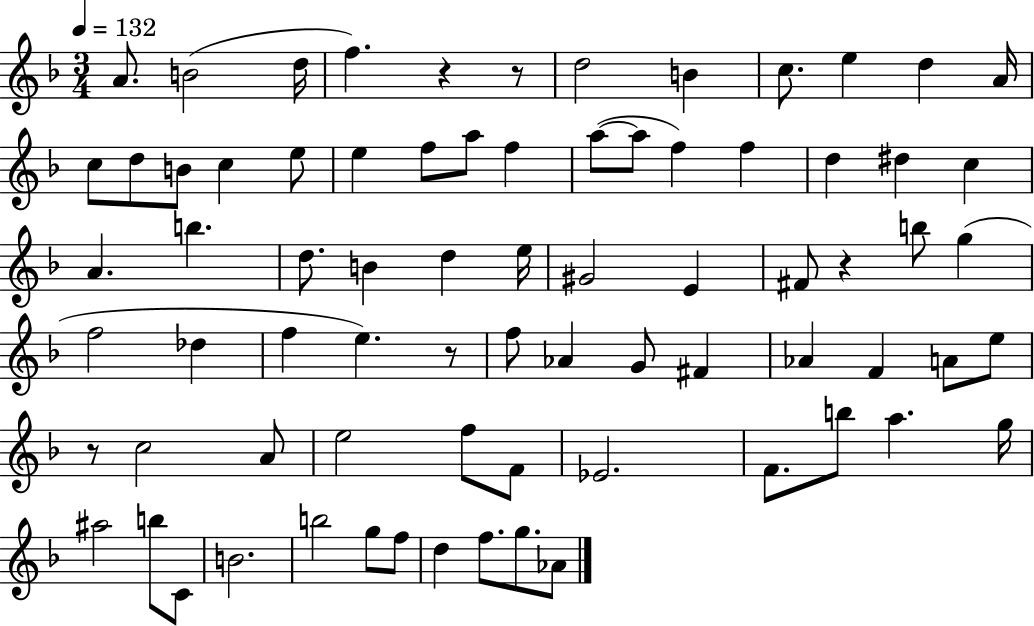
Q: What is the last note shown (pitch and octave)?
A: Ab4